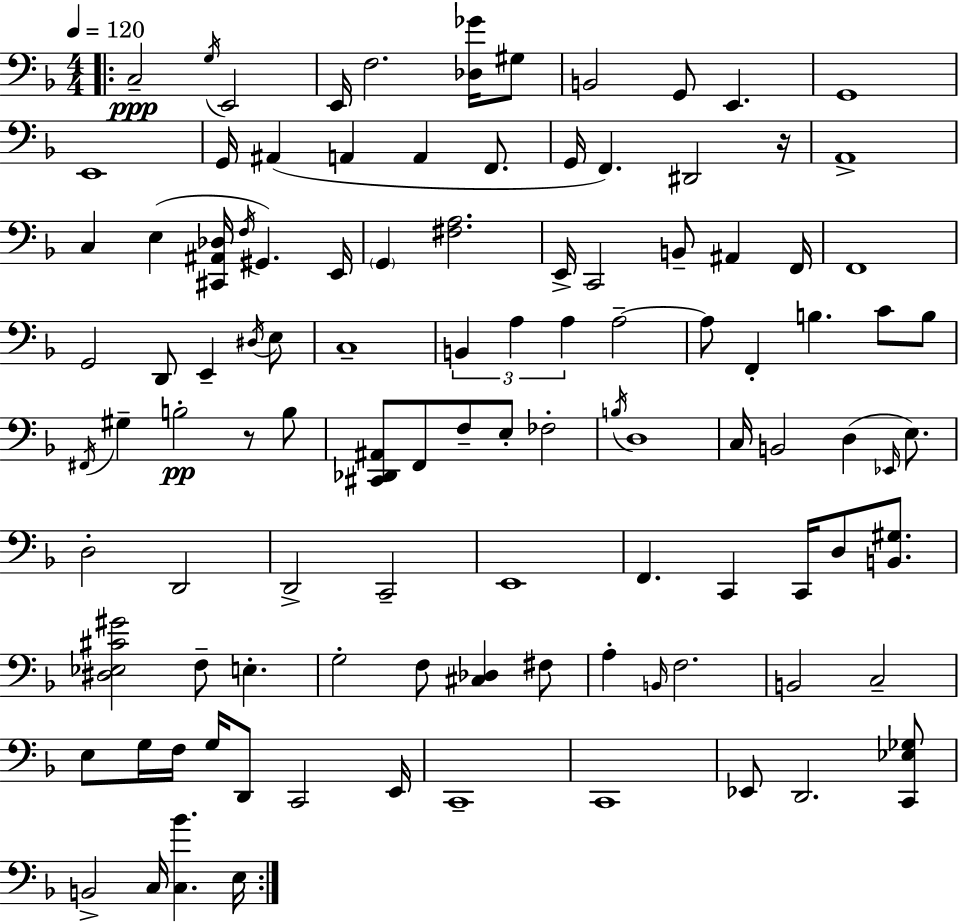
C3/h {G3/s} E2/h E2/s F3/h. [Db3,Gb4]/s G#3/e B2/h G2/e E2/q. G2/w E2/w G2/s A#2/q A2/q A2/q F2/e. G2/s F2/q. D#2/h R/s A2/w C3/q E3/q [C#2,A#2,Db3]/s {F3/s} G#2/q. E2/s G2/q [F#3,A3]/h. E2/s C2/h B2/e A#2/q F2/s F2/w G2/h D2/e E2/q {D#3/s} E3/e C3/w 3(B2/q A3/q A3/q) A3/h A3/e F2/q B3/q. C4/e B3/e {F#2/s} G#3/q B3/h R/e B3/e [C#2,Db2,A#2]/e F2/e F3/e E3/e Fb3/h {B3/s} D3/w C3/s B2/h D3/q {Eb2/s} E3/e. D3/h D2/h D2/h C2/h E2/w F2/q. C2/q C2/s D3/e [B2,G#3]/e. [D#3,Eb3,C#4,G#4]/h F3/e E3/q. G3/h F3/e [C#3,Db3]/q F#3/e A3/q {B2/s} F3/h. B2/h C3/h E3/e G3/s F3/s G3/s D2/e C2/h E2/s C2/w C2/w Eb2/e D2/h. [C2,Eb3,Gb3]/e B2/h C3/s [C3,Bb4]/q. E3/s